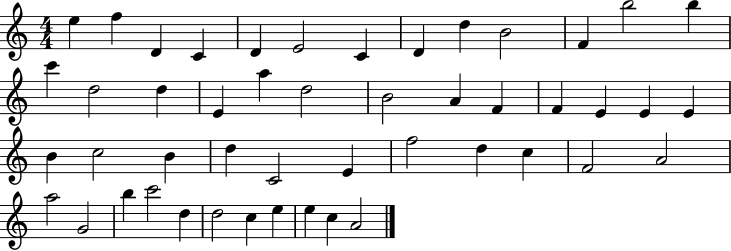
E5/q F5/q D4/q C4/q D4/q E4/h C4/q D4/q D5/q B4/h F4/q B5/h B5/q C6/q D5/h D5/q E4/q A5/q D5/h B4/h A4/q F4/q F4/q E4/q E4/q E4/q B4/q C5/h B4/q D5/q C4/h E4/q F5/h D5/q C5/q F4/h A4/h A5/h G4/h B5/q C6/h D5/q D5/h C5/q E5/q E5/q C5/q A4/h